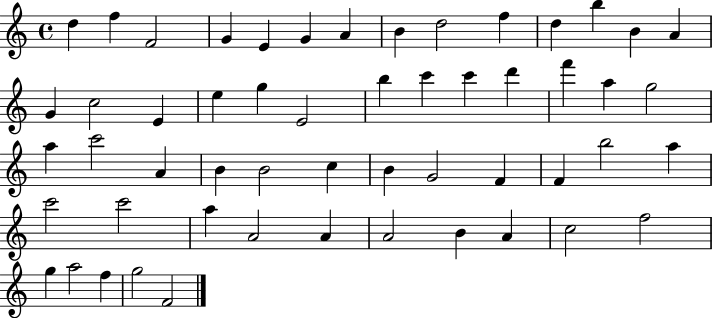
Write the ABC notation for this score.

X:1
T:
M:C
L:1/8
K:C
d2 f2 F4 | G2 E2 G2 A2 | B2 d4 f2 | d2 b2 B2 A2 |
G2 c4 E2 | e2 g2 E4 | b2 c'2 c'2 d'2 | f'2 a2 g4 |
a2 c'4 A2 | B2 B4 c2 | B2 G4 F2 | F2 b4 a2 |
c'4 c'4 | a2 A4 A2 | A4 B2 A2 | c4 f4 |
g2 a4 f2 | g4 F4 |]